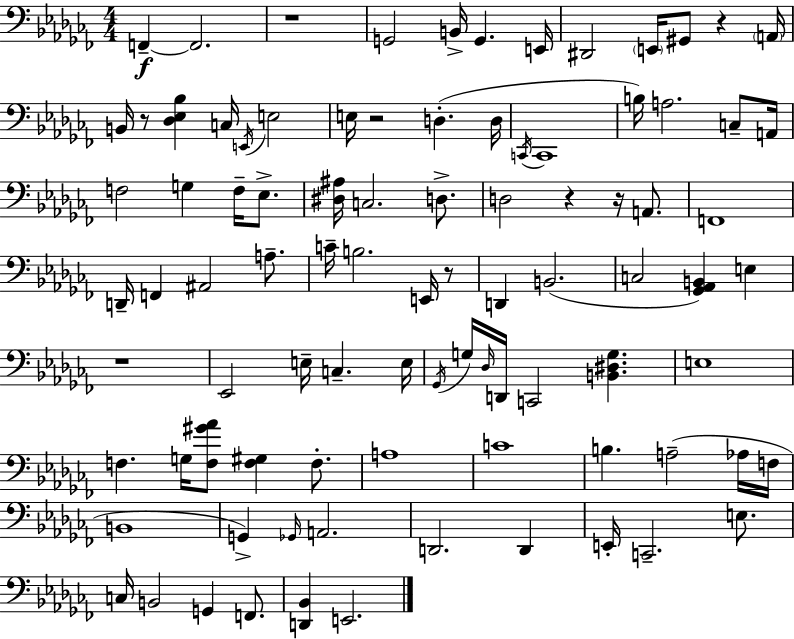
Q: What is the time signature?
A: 4/4